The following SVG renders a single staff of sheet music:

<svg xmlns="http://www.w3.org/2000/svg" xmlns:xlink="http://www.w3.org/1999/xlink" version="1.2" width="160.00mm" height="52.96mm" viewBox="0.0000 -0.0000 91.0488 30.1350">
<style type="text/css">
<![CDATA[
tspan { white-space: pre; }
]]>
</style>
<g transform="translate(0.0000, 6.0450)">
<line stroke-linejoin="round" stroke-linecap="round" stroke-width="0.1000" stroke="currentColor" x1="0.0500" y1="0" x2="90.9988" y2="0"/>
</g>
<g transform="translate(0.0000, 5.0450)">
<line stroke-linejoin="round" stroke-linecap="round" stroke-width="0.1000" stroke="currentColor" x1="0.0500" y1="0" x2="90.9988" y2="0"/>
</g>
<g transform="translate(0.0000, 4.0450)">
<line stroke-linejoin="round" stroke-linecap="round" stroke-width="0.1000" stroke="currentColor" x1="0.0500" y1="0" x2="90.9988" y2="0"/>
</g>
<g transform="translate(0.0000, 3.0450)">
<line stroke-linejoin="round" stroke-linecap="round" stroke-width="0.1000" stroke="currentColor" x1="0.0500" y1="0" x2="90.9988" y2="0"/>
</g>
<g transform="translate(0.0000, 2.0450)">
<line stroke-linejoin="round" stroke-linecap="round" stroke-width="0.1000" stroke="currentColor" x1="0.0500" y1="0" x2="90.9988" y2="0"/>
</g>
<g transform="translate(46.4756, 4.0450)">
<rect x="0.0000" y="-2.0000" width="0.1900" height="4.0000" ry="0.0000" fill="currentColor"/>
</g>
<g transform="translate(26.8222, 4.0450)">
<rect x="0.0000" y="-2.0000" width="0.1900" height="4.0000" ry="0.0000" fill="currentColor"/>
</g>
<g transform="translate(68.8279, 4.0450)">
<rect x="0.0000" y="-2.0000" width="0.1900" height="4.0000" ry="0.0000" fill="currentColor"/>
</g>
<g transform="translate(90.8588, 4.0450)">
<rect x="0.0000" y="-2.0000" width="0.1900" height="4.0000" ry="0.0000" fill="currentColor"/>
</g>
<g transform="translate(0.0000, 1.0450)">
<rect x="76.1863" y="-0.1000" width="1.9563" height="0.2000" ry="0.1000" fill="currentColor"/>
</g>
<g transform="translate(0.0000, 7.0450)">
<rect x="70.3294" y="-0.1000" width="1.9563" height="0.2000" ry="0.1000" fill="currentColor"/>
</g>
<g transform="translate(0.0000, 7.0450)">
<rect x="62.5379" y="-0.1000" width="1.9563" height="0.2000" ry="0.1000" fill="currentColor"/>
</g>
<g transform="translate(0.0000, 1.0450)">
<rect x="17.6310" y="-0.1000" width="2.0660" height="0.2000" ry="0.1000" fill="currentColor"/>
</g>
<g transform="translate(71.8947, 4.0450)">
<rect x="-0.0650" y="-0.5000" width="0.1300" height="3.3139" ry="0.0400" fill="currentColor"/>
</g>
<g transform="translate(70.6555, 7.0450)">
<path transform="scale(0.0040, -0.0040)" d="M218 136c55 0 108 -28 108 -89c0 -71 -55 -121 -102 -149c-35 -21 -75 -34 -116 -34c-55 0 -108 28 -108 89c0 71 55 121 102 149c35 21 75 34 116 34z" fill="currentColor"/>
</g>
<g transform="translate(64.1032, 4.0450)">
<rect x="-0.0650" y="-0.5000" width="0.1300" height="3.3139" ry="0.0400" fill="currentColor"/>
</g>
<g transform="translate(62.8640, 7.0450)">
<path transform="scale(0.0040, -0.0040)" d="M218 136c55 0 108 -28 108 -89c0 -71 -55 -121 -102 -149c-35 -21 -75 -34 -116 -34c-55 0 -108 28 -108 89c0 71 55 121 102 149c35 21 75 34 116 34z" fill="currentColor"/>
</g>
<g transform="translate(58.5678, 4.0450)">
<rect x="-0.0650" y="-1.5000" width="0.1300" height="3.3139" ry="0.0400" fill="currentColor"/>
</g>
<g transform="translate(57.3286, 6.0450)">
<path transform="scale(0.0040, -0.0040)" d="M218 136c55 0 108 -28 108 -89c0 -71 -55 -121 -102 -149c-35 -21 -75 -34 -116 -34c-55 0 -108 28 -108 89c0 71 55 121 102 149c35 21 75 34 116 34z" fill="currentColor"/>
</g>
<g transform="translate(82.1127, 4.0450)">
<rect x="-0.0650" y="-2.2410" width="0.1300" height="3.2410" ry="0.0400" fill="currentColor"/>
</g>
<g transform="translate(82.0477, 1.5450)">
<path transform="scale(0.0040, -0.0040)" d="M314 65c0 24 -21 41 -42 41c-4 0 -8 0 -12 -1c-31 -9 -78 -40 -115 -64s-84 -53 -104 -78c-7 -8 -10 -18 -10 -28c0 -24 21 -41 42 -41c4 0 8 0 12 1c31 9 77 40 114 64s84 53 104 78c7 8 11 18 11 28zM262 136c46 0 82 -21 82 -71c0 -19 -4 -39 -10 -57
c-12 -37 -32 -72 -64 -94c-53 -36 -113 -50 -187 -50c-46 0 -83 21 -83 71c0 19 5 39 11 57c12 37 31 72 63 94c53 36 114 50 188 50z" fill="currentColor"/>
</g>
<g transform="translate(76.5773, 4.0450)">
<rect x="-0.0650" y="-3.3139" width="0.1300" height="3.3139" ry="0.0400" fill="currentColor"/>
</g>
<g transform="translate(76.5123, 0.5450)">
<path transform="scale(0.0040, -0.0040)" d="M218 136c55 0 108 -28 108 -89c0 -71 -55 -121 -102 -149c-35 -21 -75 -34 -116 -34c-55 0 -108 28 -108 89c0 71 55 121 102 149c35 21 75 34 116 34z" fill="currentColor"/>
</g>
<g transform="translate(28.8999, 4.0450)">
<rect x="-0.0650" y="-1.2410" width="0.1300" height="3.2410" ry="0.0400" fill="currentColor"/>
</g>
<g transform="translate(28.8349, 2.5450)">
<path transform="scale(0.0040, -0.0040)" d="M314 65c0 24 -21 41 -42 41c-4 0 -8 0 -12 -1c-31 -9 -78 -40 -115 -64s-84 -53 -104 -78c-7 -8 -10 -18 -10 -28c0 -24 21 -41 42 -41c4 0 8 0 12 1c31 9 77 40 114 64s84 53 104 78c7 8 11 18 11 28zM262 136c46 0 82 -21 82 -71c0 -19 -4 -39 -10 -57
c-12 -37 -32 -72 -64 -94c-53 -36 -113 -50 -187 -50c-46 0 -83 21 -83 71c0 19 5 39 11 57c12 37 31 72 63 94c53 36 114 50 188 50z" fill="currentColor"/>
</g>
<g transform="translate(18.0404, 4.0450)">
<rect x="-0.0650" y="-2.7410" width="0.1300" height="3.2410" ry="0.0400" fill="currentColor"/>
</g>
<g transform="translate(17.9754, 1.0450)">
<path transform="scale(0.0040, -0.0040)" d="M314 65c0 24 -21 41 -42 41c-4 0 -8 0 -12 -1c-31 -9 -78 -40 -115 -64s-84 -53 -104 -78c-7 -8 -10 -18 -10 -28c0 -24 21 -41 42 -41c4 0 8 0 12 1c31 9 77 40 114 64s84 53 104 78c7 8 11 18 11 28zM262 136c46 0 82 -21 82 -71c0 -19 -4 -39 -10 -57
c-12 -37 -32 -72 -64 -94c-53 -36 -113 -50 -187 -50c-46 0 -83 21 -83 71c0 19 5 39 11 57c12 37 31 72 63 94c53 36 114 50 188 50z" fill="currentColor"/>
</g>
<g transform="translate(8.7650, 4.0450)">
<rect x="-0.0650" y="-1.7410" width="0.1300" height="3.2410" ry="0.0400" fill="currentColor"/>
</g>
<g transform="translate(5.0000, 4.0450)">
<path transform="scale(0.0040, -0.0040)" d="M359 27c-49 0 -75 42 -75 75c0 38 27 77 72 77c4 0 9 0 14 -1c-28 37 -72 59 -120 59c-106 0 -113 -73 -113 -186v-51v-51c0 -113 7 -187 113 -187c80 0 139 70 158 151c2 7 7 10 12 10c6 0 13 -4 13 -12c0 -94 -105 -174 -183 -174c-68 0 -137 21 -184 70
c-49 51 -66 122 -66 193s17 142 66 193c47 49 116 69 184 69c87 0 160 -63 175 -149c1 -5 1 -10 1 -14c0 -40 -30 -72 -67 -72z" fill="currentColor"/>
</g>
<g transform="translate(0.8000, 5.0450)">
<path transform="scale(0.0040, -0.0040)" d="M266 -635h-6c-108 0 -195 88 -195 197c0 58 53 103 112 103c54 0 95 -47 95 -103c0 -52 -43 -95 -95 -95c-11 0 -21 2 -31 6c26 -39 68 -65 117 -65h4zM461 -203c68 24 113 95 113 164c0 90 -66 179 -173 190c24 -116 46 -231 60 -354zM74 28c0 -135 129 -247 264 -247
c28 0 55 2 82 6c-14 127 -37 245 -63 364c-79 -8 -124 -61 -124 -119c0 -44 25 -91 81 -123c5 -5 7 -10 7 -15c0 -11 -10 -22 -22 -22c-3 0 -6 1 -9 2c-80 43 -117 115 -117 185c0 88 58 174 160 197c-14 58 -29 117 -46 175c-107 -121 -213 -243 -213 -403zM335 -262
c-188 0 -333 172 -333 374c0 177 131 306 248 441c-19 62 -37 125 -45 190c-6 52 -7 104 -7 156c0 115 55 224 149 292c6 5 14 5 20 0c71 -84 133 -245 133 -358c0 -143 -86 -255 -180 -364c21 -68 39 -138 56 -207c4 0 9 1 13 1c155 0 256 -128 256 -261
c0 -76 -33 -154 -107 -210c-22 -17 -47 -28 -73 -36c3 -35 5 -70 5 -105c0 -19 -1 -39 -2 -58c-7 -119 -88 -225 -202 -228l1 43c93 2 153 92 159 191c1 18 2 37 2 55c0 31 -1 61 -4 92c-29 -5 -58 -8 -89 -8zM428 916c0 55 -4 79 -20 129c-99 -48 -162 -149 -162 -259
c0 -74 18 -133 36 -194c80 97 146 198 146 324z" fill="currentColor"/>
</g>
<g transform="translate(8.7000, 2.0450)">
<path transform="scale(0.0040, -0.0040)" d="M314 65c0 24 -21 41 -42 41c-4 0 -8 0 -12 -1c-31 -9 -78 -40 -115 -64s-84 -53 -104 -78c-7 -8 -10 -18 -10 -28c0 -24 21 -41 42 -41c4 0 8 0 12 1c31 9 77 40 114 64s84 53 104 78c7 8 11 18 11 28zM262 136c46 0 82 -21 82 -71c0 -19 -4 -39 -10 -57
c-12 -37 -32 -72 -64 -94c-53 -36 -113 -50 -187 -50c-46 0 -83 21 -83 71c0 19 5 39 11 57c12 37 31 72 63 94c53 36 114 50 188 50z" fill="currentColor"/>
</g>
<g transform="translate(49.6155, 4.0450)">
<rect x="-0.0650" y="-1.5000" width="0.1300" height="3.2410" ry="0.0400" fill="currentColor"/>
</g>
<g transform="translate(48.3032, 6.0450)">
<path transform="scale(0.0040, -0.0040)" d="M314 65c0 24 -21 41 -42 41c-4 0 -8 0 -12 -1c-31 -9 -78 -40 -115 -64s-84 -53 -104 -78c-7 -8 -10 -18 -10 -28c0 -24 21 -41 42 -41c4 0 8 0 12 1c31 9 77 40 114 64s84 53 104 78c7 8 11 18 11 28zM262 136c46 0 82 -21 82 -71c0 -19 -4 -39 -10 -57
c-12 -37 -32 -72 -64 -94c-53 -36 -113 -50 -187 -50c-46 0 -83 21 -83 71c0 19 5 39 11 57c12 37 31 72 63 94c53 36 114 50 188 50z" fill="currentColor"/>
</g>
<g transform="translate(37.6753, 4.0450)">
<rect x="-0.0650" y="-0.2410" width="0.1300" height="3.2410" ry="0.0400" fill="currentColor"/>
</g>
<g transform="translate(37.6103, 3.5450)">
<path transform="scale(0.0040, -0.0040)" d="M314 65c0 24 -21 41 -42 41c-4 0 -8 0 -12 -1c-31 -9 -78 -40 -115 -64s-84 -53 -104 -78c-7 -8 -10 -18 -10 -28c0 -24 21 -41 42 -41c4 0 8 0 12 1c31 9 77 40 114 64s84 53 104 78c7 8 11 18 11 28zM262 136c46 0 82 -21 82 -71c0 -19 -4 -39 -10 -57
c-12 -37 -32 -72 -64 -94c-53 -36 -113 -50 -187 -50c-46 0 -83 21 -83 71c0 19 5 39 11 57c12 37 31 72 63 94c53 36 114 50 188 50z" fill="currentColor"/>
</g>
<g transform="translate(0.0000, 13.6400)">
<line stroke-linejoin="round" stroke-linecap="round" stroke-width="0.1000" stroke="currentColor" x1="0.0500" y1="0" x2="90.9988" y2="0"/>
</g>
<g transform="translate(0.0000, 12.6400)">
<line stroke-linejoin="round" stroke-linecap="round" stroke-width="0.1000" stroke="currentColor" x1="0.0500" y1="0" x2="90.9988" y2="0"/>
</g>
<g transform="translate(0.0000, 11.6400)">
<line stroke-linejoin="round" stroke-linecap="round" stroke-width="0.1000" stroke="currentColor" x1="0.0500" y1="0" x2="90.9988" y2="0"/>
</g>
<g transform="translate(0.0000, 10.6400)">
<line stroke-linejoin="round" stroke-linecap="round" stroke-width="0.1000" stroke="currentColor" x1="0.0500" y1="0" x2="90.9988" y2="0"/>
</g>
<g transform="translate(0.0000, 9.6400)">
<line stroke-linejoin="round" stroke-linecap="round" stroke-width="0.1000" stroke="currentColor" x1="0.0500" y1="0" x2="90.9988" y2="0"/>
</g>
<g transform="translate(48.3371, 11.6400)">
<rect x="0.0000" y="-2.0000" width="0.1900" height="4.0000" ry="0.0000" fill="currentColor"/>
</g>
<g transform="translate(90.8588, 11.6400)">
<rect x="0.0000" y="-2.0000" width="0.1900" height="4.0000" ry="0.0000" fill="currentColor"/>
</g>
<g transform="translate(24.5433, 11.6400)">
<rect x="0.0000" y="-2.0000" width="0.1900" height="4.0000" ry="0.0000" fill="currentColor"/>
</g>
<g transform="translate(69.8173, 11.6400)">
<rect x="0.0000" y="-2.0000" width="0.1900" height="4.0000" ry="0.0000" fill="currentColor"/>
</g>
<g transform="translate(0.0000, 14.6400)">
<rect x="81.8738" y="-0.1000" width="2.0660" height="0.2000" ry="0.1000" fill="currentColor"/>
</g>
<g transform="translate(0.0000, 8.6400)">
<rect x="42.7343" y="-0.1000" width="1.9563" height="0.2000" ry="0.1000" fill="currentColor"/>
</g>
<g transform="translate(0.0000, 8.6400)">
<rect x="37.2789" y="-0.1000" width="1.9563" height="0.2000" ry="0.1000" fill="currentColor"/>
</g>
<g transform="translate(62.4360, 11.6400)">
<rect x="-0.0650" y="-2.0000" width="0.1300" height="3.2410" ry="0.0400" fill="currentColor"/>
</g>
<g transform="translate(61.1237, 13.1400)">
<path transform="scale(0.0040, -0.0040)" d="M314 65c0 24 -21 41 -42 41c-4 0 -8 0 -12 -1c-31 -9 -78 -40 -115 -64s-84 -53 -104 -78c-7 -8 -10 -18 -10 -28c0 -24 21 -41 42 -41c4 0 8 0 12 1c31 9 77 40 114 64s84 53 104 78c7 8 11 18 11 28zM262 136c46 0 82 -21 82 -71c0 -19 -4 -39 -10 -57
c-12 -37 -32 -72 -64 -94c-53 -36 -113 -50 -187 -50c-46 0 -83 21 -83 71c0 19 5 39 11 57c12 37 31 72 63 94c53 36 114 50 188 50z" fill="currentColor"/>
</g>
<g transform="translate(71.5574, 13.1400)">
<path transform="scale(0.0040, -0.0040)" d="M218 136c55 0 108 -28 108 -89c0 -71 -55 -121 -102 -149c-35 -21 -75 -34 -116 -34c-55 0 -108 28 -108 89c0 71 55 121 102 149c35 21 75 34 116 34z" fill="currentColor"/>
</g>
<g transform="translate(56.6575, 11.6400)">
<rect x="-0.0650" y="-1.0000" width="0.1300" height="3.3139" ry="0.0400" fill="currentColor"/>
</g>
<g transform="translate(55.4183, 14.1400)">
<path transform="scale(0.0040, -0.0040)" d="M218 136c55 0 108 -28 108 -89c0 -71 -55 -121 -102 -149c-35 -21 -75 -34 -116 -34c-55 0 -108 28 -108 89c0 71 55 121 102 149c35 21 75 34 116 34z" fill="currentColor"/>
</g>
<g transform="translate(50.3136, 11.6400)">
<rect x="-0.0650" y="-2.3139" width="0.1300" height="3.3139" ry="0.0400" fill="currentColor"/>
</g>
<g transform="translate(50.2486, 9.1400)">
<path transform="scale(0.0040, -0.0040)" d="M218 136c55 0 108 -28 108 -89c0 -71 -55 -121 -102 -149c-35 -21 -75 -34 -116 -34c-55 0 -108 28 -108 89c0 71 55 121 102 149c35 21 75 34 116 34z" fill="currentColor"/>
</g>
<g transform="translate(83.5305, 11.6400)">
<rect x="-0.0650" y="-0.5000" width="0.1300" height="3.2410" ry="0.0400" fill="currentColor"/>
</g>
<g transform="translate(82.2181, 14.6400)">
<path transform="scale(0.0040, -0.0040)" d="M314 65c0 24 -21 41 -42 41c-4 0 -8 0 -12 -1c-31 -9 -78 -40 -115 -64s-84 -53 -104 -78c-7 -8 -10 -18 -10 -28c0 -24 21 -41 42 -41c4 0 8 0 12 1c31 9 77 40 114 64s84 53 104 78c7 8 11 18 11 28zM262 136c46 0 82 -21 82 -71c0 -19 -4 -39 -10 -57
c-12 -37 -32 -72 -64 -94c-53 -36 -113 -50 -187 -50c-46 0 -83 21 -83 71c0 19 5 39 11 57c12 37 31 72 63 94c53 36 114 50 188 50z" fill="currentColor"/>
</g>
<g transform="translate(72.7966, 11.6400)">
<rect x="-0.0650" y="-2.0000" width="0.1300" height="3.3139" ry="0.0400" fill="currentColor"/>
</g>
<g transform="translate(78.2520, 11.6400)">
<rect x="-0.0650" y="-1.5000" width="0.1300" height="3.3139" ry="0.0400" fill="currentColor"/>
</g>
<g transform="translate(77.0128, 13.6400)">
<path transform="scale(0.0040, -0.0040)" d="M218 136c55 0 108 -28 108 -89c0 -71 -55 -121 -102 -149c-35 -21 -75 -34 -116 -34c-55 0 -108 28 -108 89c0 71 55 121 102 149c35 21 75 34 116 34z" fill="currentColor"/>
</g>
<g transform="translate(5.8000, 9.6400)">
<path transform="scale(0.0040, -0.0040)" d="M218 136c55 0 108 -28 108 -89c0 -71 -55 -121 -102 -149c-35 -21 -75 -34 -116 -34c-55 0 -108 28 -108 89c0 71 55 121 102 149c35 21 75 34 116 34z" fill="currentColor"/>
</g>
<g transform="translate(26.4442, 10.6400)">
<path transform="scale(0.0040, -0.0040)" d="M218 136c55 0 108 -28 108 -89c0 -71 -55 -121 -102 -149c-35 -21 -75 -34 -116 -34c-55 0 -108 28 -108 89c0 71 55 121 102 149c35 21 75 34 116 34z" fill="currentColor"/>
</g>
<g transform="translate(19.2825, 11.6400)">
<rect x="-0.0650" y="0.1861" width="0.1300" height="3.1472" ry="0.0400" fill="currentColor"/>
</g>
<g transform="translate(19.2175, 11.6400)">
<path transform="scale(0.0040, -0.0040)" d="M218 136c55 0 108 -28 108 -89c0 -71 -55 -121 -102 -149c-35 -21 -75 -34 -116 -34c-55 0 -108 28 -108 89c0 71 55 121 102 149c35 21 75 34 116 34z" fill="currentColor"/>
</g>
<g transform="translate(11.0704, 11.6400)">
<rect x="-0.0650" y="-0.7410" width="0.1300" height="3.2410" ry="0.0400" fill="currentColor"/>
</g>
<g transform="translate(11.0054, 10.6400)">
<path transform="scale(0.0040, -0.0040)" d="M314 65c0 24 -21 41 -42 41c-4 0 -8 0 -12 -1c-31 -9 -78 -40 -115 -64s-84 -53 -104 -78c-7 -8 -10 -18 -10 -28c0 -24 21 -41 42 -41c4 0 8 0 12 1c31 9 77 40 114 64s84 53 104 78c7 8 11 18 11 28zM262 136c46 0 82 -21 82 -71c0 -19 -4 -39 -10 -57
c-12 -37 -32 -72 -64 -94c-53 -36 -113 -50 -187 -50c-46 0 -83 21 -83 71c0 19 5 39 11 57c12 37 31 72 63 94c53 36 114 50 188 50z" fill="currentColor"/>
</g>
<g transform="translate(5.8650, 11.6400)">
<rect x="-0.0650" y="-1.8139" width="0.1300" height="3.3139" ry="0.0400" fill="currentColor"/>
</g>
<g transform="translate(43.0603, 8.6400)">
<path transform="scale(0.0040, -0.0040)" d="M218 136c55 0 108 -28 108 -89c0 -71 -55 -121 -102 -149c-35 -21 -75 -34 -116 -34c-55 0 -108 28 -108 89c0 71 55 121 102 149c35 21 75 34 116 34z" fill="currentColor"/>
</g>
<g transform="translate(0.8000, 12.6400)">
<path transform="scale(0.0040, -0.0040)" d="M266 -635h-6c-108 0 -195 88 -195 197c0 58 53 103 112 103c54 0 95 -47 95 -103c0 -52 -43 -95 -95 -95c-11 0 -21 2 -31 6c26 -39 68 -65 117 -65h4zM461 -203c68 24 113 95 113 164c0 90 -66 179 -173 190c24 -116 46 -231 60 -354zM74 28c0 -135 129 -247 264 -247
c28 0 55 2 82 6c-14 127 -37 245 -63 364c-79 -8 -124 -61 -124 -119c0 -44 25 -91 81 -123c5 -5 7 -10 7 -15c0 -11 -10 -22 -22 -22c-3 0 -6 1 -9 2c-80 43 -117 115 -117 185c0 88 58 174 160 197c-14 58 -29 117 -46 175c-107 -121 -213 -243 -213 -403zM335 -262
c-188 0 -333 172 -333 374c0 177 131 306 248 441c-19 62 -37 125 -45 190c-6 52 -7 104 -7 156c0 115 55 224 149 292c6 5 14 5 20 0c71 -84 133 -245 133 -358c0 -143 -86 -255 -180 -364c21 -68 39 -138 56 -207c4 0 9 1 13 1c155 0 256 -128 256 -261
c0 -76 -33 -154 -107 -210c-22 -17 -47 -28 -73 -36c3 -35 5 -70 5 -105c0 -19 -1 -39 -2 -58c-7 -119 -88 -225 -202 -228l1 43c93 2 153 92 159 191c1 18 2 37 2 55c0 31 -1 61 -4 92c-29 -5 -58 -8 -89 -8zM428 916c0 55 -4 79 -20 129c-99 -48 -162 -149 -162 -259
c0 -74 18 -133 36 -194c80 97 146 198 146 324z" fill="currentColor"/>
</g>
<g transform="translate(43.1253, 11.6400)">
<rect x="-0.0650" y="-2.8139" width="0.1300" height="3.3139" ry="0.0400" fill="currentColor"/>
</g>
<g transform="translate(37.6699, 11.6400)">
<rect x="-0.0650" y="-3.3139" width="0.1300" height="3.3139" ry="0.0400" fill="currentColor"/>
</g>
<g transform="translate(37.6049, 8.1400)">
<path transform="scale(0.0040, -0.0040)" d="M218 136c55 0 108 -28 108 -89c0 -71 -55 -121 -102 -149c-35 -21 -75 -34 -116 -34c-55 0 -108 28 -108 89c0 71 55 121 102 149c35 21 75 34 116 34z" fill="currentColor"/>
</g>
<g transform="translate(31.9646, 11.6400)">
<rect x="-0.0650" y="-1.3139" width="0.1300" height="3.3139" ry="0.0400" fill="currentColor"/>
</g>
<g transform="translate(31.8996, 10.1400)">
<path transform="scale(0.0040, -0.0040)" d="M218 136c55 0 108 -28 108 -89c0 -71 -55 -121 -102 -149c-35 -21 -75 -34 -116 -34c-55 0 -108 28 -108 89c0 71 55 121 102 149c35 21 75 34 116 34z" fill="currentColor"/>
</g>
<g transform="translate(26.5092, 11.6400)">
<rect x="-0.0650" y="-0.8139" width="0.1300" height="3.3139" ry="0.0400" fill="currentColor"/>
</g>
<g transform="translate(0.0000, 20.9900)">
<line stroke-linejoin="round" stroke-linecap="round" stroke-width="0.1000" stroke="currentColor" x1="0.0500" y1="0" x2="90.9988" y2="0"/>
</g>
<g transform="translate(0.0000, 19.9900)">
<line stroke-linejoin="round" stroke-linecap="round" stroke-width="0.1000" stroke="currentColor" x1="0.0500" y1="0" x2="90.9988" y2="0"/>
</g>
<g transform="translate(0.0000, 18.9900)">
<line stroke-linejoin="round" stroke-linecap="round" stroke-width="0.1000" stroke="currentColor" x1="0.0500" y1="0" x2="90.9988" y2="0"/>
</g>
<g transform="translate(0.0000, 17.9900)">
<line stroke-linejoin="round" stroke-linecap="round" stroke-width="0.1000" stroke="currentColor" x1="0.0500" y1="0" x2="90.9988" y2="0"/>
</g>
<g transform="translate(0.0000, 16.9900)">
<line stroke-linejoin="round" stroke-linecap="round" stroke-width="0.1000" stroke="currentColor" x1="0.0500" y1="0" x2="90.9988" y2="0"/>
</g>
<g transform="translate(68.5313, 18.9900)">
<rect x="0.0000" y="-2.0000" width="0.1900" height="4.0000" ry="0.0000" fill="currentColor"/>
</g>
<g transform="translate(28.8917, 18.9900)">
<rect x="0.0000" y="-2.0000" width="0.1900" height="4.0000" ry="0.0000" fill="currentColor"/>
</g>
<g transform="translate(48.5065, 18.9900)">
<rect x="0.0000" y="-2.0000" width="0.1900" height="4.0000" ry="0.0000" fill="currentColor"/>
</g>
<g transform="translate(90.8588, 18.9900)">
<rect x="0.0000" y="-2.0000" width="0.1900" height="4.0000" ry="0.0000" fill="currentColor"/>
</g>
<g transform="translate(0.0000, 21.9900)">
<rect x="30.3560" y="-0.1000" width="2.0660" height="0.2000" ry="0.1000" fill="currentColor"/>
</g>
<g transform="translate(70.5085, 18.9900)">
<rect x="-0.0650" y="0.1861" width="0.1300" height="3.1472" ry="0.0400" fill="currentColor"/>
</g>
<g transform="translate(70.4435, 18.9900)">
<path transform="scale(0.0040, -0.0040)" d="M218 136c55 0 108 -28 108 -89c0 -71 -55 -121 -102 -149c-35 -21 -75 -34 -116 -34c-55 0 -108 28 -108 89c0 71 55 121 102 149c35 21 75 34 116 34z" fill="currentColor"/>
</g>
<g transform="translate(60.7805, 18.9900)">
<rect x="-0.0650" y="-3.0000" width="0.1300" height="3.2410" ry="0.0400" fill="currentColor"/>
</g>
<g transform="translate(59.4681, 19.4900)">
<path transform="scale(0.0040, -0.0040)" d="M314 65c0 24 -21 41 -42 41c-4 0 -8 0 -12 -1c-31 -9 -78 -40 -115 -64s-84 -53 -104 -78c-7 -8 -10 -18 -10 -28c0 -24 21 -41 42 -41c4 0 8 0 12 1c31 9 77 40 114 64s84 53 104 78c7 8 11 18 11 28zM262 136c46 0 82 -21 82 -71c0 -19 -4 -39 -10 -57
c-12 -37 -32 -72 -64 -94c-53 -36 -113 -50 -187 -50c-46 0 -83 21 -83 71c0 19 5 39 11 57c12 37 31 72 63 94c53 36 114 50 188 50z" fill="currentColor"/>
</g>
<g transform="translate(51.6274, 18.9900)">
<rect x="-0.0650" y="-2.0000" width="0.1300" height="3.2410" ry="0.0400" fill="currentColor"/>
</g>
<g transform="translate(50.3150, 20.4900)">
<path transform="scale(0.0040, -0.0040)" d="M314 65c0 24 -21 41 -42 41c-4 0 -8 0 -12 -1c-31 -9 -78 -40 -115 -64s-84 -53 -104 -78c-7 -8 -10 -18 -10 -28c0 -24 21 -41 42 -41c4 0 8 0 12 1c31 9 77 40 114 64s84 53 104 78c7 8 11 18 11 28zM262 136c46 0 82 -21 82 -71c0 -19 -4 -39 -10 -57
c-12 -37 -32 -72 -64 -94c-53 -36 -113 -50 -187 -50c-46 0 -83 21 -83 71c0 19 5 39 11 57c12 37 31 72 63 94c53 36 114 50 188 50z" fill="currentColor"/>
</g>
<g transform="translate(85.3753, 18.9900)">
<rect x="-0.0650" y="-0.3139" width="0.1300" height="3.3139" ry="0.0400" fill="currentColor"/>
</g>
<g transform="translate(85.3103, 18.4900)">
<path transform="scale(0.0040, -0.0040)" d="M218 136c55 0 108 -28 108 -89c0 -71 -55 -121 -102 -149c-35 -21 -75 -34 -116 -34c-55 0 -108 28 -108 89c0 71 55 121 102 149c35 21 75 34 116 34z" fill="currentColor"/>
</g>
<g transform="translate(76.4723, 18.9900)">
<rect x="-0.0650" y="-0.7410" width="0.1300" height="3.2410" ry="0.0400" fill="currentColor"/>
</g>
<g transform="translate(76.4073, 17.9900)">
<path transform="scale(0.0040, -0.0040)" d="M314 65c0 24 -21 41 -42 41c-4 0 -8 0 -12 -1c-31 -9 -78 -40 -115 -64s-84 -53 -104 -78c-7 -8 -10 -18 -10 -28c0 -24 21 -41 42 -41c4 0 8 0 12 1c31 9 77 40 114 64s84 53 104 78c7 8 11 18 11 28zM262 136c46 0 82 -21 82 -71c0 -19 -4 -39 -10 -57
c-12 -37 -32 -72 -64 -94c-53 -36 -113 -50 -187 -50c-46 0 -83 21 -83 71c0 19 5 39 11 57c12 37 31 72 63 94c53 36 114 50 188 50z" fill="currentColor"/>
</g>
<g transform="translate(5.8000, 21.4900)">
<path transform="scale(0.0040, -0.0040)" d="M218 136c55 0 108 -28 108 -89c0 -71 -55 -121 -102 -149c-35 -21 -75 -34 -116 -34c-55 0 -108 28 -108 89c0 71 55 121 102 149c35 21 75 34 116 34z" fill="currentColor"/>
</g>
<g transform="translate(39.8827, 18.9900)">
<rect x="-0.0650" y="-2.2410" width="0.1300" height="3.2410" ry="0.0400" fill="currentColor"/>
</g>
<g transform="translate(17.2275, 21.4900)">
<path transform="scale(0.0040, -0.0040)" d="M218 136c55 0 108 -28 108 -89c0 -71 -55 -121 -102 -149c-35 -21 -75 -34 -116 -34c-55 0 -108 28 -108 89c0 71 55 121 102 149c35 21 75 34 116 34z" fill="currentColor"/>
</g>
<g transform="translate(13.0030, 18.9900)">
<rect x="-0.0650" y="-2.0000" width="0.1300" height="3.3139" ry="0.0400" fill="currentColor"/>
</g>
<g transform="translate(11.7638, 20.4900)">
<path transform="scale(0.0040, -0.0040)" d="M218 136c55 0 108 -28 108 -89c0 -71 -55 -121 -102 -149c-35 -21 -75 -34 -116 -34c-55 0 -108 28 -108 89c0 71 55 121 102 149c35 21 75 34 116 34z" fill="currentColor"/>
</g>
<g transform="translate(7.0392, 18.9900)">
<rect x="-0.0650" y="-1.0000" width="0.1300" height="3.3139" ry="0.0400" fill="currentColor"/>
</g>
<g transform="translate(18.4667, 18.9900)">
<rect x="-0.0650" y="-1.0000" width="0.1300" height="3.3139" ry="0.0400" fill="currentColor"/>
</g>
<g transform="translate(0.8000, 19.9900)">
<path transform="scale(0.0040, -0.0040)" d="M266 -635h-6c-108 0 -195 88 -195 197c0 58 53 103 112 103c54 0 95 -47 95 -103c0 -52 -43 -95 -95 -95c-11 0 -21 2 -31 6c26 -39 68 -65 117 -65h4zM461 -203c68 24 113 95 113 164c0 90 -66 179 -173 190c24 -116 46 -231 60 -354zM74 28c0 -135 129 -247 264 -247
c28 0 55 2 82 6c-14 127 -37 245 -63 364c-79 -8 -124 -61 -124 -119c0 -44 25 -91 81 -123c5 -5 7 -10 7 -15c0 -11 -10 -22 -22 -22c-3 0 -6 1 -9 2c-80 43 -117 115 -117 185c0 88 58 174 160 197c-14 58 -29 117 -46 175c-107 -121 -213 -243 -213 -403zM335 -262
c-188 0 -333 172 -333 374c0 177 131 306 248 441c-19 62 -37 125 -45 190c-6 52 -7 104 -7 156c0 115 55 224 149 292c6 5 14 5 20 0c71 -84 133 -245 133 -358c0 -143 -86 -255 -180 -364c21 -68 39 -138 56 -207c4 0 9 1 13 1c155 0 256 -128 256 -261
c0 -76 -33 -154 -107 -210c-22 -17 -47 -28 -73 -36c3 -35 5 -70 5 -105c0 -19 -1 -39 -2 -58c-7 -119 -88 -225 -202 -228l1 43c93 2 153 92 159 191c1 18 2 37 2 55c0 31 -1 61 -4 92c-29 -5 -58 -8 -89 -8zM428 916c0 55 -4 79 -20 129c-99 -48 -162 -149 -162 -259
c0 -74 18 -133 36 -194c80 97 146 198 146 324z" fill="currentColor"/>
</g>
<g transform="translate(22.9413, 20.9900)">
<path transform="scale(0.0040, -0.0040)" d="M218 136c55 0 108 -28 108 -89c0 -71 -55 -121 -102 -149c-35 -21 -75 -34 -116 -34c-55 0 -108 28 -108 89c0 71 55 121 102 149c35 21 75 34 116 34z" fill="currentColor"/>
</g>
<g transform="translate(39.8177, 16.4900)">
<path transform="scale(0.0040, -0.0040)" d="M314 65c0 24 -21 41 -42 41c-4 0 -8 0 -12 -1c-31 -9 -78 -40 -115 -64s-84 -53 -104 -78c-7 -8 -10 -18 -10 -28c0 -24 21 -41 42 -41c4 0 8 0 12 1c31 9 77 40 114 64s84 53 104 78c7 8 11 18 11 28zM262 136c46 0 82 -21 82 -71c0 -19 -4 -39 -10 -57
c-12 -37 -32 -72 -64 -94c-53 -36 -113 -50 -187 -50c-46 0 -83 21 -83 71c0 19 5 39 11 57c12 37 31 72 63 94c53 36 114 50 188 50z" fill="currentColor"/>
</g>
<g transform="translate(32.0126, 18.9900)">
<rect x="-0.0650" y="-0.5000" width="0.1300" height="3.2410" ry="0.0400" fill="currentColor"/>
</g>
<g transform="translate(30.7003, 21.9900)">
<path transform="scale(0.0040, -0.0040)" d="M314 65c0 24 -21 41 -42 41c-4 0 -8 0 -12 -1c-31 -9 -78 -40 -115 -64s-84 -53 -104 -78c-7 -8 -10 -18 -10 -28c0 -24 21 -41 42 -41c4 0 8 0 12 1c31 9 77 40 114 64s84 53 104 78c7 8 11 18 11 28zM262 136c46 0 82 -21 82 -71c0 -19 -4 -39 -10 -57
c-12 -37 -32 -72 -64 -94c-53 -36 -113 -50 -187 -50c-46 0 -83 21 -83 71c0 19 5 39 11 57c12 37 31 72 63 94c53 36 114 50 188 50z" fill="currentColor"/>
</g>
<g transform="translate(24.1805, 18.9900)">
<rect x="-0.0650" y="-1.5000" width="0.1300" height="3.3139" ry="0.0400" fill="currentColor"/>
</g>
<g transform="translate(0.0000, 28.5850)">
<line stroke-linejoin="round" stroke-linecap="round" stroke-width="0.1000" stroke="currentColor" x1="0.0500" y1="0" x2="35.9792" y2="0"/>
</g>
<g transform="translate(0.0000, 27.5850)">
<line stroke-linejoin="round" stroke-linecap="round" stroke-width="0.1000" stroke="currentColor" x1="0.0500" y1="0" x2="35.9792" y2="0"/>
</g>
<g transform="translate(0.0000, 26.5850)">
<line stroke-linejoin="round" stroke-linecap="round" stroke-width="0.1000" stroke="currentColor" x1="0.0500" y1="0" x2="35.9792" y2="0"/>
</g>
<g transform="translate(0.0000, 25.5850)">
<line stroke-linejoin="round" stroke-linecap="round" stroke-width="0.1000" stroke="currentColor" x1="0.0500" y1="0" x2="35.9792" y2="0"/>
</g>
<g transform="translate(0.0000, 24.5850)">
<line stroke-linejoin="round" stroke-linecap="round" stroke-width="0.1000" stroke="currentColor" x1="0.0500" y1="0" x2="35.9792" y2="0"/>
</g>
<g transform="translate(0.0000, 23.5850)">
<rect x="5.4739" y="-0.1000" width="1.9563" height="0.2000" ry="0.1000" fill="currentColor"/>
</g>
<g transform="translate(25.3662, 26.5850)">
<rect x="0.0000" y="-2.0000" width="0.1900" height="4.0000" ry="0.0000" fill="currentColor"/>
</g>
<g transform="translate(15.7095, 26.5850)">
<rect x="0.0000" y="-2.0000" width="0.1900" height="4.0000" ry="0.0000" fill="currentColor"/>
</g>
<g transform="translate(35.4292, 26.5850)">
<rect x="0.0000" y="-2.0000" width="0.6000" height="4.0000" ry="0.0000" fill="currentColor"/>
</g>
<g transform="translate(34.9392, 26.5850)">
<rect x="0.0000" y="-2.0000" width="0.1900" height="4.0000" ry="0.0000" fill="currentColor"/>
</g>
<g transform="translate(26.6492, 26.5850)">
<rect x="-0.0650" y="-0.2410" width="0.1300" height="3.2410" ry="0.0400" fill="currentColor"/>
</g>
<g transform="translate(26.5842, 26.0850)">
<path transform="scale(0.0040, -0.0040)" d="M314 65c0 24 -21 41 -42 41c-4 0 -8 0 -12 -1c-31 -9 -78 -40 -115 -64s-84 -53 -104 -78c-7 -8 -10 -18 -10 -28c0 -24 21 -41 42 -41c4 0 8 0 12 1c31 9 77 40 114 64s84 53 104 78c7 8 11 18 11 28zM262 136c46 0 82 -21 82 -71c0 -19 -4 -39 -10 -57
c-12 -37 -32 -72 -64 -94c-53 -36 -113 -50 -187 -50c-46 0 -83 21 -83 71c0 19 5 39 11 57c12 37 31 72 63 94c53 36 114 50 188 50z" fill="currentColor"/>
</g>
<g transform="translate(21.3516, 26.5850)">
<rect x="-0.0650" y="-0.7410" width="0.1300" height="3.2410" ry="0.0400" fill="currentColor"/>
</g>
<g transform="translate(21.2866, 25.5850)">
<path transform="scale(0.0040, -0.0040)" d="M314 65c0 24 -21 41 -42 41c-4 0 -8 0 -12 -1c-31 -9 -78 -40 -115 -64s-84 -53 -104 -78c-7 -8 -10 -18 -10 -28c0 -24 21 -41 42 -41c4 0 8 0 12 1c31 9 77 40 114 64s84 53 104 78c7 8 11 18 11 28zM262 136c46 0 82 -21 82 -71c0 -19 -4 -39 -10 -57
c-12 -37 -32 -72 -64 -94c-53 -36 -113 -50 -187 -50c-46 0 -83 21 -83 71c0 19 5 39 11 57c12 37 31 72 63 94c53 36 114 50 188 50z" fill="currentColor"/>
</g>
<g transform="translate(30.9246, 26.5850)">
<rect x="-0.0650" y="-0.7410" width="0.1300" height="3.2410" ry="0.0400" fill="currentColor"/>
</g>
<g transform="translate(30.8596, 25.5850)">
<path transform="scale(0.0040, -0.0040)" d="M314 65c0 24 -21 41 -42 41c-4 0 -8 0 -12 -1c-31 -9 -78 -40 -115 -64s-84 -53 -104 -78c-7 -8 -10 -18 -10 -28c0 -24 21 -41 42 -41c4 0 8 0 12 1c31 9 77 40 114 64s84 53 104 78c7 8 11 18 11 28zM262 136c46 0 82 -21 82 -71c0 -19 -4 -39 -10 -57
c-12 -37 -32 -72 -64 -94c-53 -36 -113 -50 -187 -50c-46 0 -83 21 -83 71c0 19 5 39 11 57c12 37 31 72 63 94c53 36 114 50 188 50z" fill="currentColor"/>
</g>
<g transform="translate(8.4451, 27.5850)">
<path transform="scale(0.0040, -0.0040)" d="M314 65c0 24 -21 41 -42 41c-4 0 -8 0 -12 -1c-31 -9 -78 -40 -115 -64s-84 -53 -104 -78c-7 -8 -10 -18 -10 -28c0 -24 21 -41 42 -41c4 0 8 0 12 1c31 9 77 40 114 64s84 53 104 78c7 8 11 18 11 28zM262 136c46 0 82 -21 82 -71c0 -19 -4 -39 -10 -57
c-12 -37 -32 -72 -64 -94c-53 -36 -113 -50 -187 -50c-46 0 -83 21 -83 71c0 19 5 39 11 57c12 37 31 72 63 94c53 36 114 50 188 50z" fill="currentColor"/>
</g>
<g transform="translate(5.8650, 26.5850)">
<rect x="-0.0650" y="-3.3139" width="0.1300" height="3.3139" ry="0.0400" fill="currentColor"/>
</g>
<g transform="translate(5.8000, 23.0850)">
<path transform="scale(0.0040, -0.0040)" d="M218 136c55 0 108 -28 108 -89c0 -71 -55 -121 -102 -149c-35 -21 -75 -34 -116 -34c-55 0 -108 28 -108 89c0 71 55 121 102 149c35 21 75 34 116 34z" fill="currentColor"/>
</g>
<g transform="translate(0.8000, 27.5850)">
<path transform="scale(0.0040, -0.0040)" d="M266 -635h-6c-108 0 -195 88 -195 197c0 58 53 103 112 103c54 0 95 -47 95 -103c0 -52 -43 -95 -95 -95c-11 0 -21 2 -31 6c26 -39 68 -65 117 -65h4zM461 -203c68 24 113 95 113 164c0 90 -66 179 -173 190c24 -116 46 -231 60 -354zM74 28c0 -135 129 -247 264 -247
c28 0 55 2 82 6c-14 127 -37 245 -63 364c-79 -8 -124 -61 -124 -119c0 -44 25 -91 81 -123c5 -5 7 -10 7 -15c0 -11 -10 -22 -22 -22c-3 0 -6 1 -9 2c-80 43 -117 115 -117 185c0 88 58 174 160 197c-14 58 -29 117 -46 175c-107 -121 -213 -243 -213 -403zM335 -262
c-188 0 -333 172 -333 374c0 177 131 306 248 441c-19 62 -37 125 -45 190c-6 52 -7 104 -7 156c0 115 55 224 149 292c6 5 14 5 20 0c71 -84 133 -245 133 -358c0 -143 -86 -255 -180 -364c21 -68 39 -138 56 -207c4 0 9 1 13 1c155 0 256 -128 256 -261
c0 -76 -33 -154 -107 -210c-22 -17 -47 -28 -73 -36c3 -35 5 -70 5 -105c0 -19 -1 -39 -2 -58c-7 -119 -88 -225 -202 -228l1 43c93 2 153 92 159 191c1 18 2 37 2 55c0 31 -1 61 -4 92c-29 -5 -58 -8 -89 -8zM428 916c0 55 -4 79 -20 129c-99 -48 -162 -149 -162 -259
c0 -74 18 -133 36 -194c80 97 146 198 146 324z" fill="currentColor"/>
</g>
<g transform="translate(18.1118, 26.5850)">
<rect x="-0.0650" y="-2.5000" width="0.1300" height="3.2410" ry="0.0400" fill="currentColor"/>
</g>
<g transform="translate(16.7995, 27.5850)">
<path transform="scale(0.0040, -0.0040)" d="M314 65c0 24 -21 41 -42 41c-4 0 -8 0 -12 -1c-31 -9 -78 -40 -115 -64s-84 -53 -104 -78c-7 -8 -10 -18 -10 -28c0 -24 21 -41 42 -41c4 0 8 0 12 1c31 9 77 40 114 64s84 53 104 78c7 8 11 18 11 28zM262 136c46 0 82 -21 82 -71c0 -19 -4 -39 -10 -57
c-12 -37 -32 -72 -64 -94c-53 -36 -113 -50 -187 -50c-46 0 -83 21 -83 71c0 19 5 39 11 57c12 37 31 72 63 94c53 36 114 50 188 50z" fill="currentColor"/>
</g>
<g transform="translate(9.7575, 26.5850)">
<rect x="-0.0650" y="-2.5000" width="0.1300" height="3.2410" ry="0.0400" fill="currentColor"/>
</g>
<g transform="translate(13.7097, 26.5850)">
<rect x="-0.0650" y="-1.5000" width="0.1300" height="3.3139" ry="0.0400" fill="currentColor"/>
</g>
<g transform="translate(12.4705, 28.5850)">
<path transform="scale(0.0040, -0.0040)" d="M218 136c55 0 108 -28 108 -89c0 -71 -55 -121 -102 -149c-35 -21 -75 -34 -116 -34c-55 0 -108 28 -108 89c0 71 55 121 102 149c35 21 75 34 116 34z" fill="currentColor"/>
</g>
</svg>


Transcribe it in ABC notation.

X:1
T:
M:C
L:1/8
K:C
f4 a4 | e4 c4 | E4 E2 C2 | C2 b2 g4 |
f2 d4 B2 | d2 e2 b2 a2 | g2 D2 F4 | F2 E2 C4 |
D2 F2 D2 E2 | C4 g4 | F4 A4 | B2 d4 c2 |
b2 G4 E2 | G4 d4 | c4 d4 |]